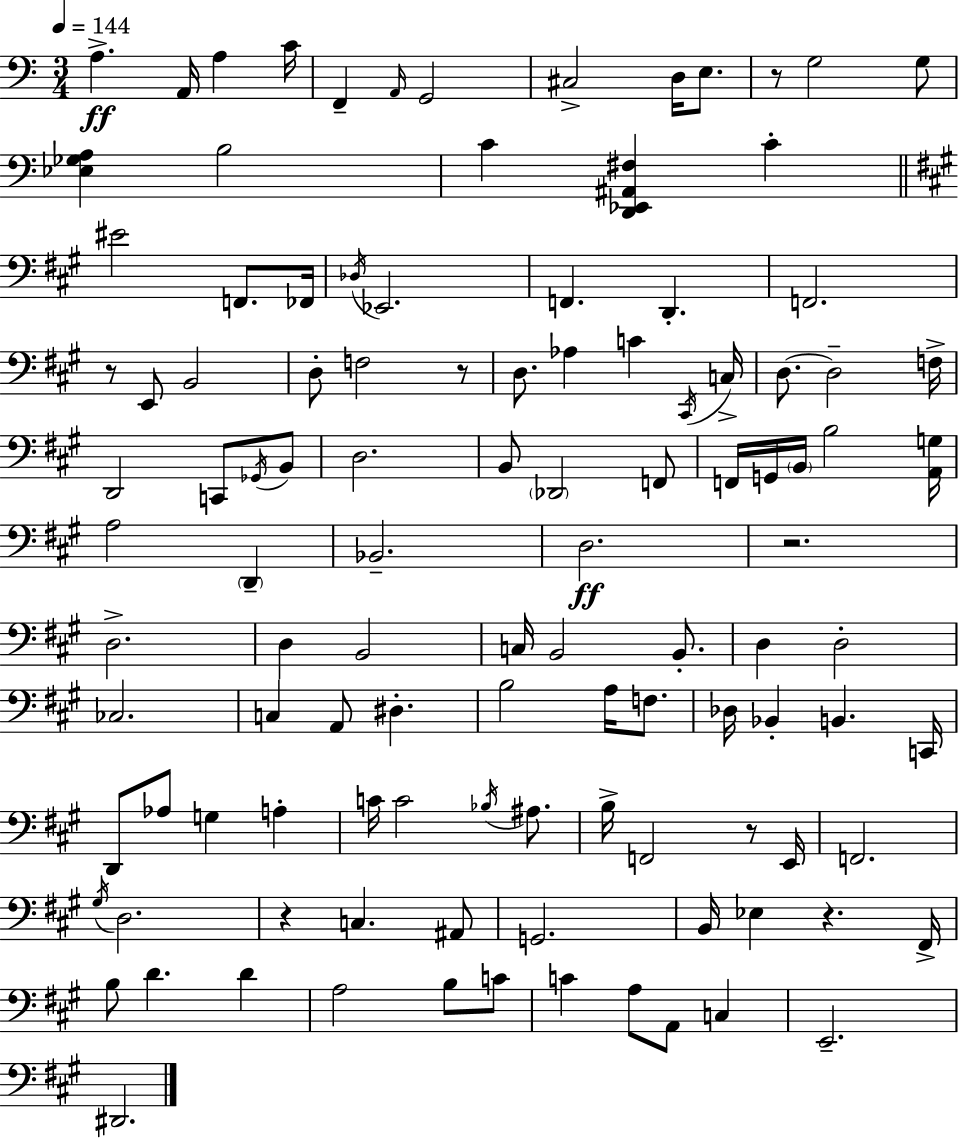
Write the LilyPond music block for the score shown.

{
  \clef bass
  \numericTimeSignature
  \time 3/4
  \key c \major
  \tempo 4 = 144
  a4.->\ff a,16 a4 c'16 | f,4-- \grace { a,16 } g,2 | cis2-> d16 e8. | r8 g2 g8 | \break <ees ges a>4 b2 | c'4 <d, ees, ais, fis>4 c'4-. | \bar "||" \break \key a \major eis'2 f,8. fes,16 | \acciaccatura { des16 } ees,2. | f,4. d,4.-. | f,2. | \break r8 e,8 b,2 | d8-. f2 r8 | d8. aes4 c'4 \acciaccatura { cis,16 } c16-> | d8.~ d2-- f16-> | \break d,2 c,8 \acciaccatura { ges,16 } b,8 | d2. | b,8 \parenthesize des,2 f,8 | f,16 g,16 \parenthesize b,16 b2 <a, g>16 | \break a2 \parenthesize d,4-- | bes,2.-- | d2.\ff | r2. | \break d2.-> | d4 b,2 | c16 b,2 b,8.-. | d4 d2-. | \break ces2. | c4 a,8 dis4.-. | b2 a16 f8. | des16 bes,4-. b,4. c,16 | \break d,8 aes8 g4 a4-. | c'16 c'2 \acciaccatura { bes16 } ais8. | b16-> f,2 r8 e,16 | f,2. | \break \acciaccatura { gis16 } d2. | r4 c4. ais,8 | g,2. | b,16 ees4 r4. fis,16-> | \break b8 d'4. d'4 | a2 b8 c'8 | c'4 a8 a,8 c4 | e,2.-- | \break dis,2. | \bar "|."
}